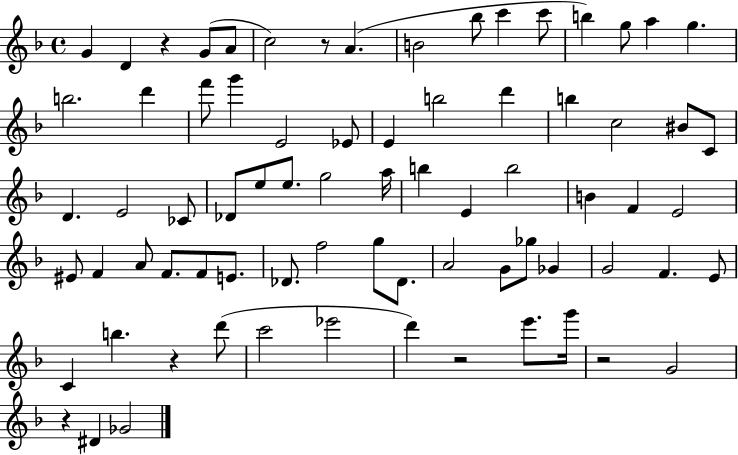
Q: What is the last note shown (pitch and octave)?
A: Gb4